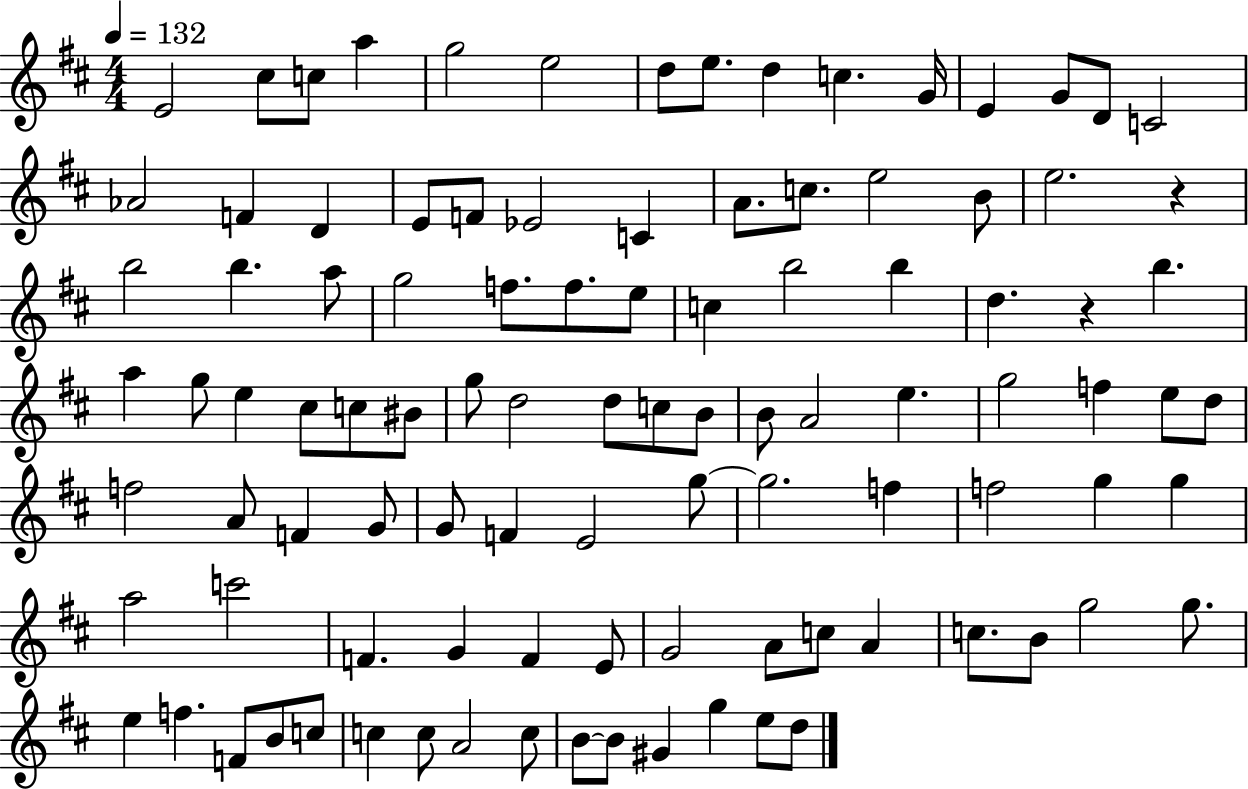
E4/h C#5/e C5/e A5/q G5/h E5/h D5/e E5/e. D5/q C5/q. G4/s E4/q G4/e D4/e C4/h Ab4/h F4/q D4/q E4/e F4/e Eb4/h C4/q A4/e. C5/e. E5/h B4/e E5/h. R/q B5/h B5/q. A5/e G5/h F5/e. F5/e. E5/e C5/q B5/h B5/q D5/q. R/q B5/q. A5/q G5/e E5/q C#5/e C5/e B#4/e G5/e D5/h D5/e C5/e B4/e B4/e A4/h E5/q. G5/h F5/q E5/e D5/e F5/h A4/e F4/q G4/e G4/e F4/q E4/h G5/e G5/h. F5/q F5/h G5/q G5/q A5/h C6/h F4/q. G4/q F4/q E4/e G4/h A4/e C5/e A4/q C5/e. B4/e G5/h G5/e. E5/q F5/q. F4/e B4/e C5/e C5/q C5/e A4/h C5/e B4/e B4/e G#4/q G5/q E5/e D5/e